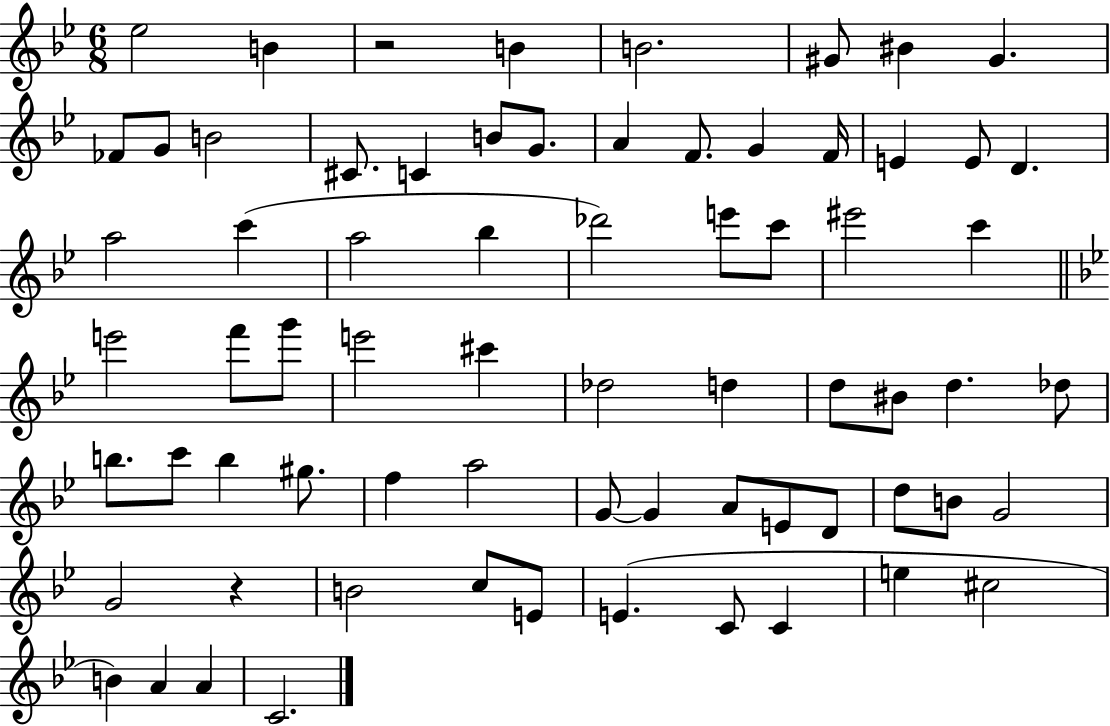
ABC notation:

X:1
T:
M:6/8
L:1/8
K:Bb
e4 =B2 | z4 =B2 | =B6 | ^G ^B2 ^G3 |
_F G =B4 | ^C3/2 =C2 =B G3/2 | A2 F3/2 G2 F/2 | =E2 =E D3 |
a4 (c'2 | a4 b2 | _d'4) =e' c' | ^e'4 c'2 ||
K:Bb
=e'4 f' g' | =e'4 ^c'2 | _d4 =d2 | d ^B d3 _d |
=b3/2 c' =b2 ^g3/2 | f2 a4 | G- G2 A =E D | d =B G4 |
G4 z2 | =B4 c =E | (=E3 C C2 | =e2 ^c4 |
=B2) A2 A2 | C6 |]